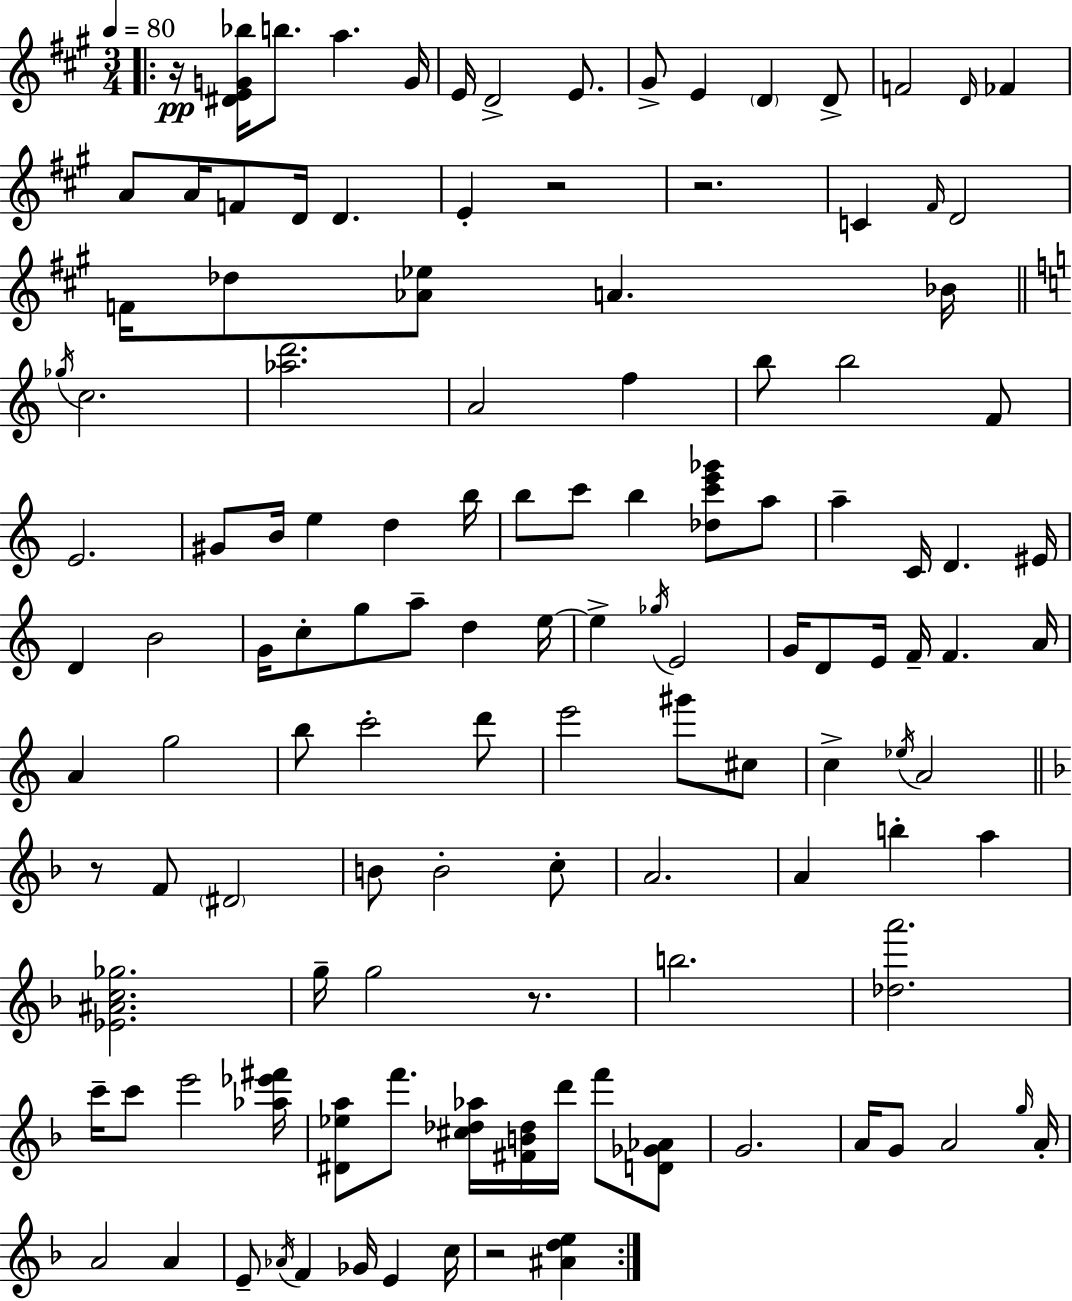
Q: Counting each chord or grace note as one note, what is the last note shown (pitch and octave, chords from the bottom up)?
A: [A#4,D5,E5]